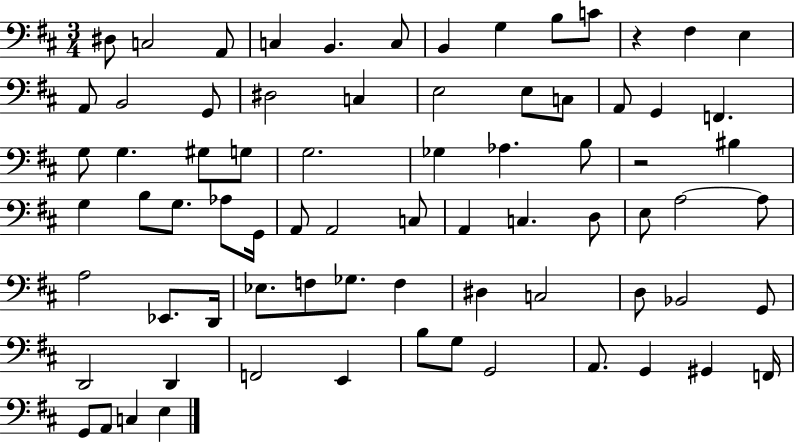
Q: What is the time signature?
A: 3/4